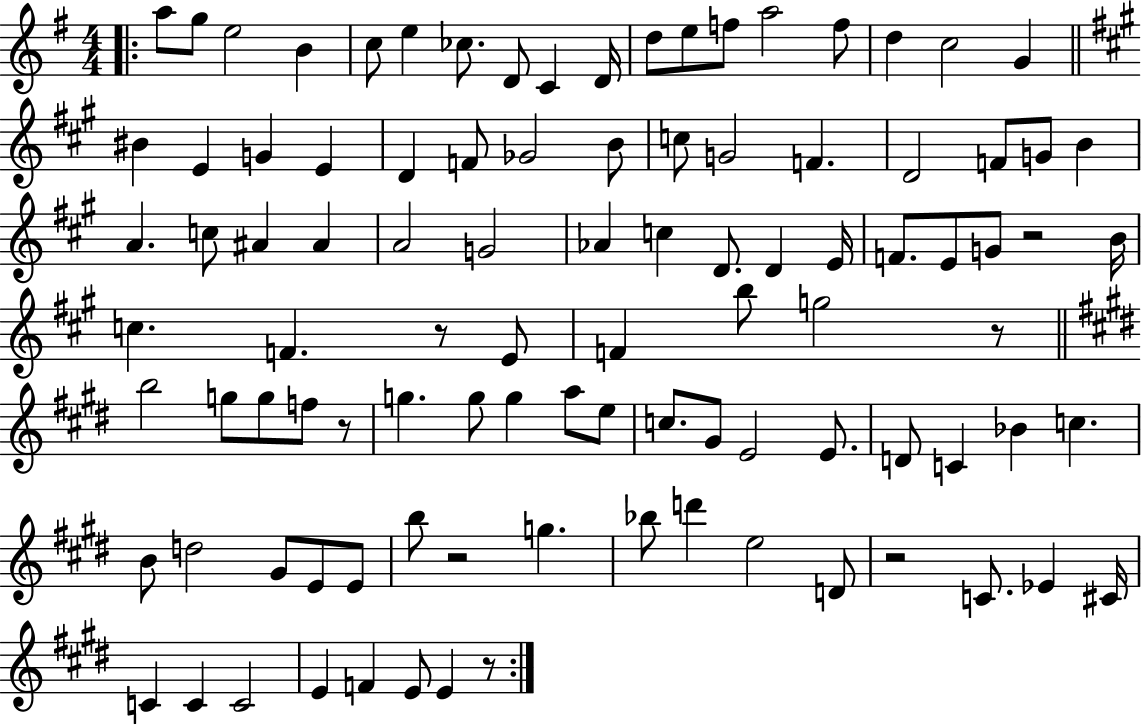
{
  \clef treble
  \numericTimeSignature
  \time 4/4
  \key g \major
  \repeat volta 2 { \bar ".|:" a''8 g''8 e''2 b'4 | c''8 e''4 ces''8. d'8 c'4 d'16 | d''8 e''8 f''8 a''2 f''8 | d''4 c''2 g'4 | \break \bar "||" \break \key a \major bis'4 e'4 g'4 e'4 | d'4 f'8 ges'2 b'8 | c''8 g'2 f'4. | d'2 f'8 g'8 b'4 | \break a'4. c''8 ais'4 ais'4 | a'2 g'2 | aes'4 c''4 d'8. d'4 e'16 | f'8. e'8 g'8 r2 b'16 | \break c''4. f'4. r8 e'8 | f'4 b''8 g''2 r8 | \bar "||" \break \key e \major b''2 g''8 g''8 f''8 r8 | g''4. g''8 g''4 a''8 e''8 | c''8. gis'8 e'2 e'8. | d'8 c'4 bes'4 c''4. | \break b'8 d''2 gis'8 e'8 e'8 | b''8 r2 g''4. | bes''8 d'''4 e''2 d'8 | r2 c'8. ees'4 cis'16 | \break c'4 c'4 c'2 | e'4 f'4 e'8 e'4 r8 | }
}